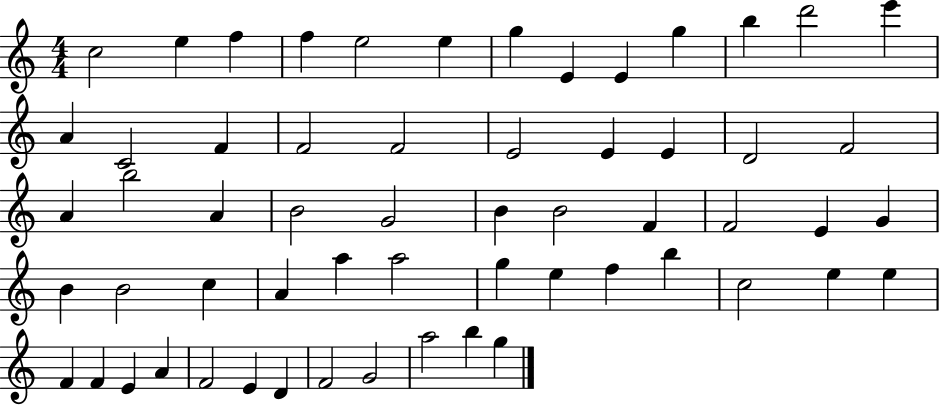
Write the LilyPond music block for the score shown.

{
  \clef treble
  \numericTimeSignature
  \time 4/4
  \key c \major
  c''2 e''4 f''4 | f''4 e''2 e''4 | g''4 e'4 e'4 g''4 | b''4 d'''2 e'''4 | \break a'4 c'2 f'4 | f'2 f'2 | e'2 e'4 e'4 | d'2 f'2 | \break a'4 b''2 a'4 | b'2 g'2 | b'4 b'2 f'4 | f'2 e'4 g'4 | \break b'4 b'2 c''4 | a'4 a''4 a''2 | g''4 e''4 f''4 b''4 | c''2 e''4 e''4 | \break f'4 f'4 e'4 a'4 | f'2 e'4 d'4 | f'2 g'2 | a''2 b''4 g''4 | \break \bar "|."
}